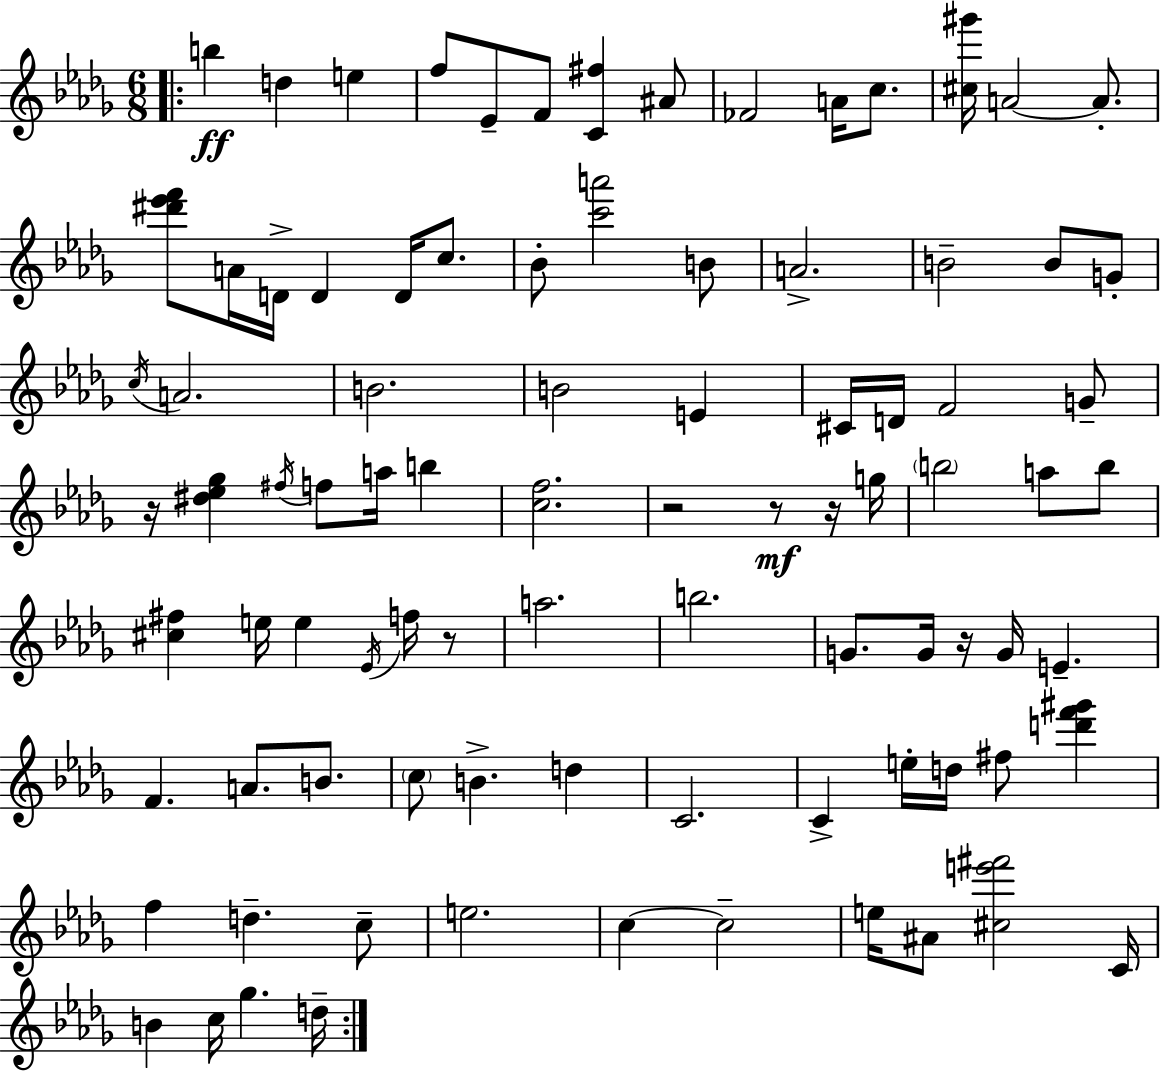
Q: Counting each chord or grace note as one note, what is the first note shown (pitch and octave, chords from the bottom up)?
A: B5